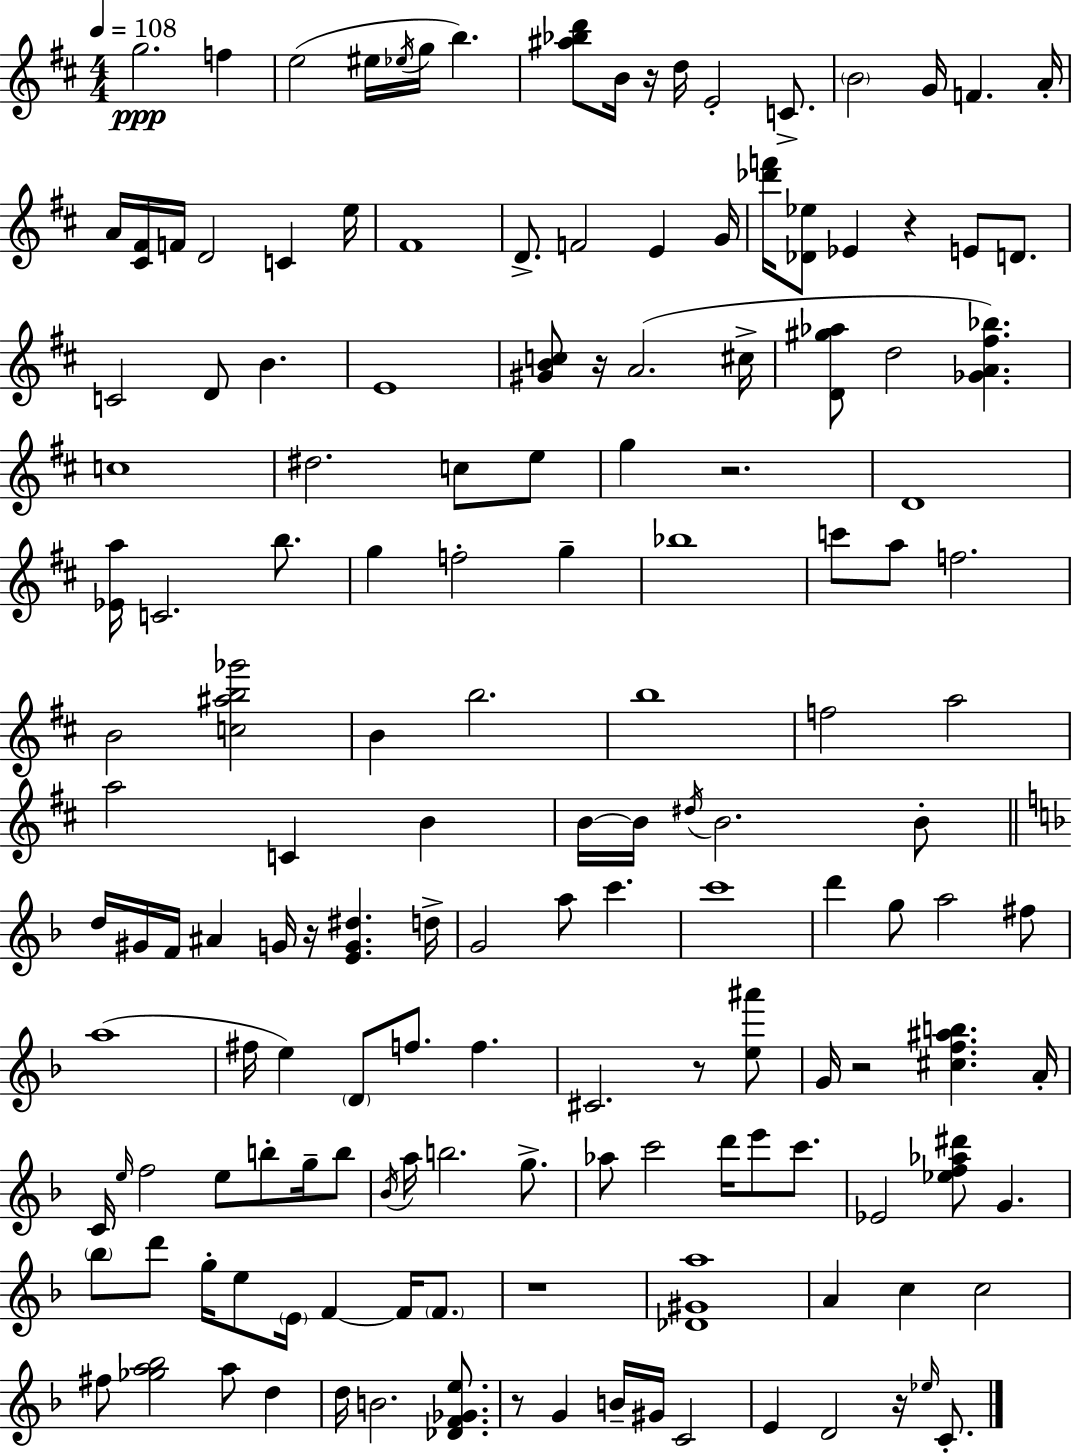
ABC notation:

X:1
T:
M:4/4
L:1/8
Q:1/4=108
K:D
!ppp!g6 =f2 | (e4 ^e/2 {/_e/2} g/2 b3) | [^a_bd'] =B/2 z/2 d/2 .E4 !accent!=C3/2 | B4 G/2 =F3 .A/2 |
A/2 [CF]/2 =F/2 D4 =C2 e/2 | F8 | !accent!D3/2 =F4 E2 G/2 | [_d'=f']/2 [_D_e] _E2 z2 =E =D3/2 |
=C4 D B3 | E8 | [^GB=c] z/2 (A6 !accent!^c/2 | [D^g_a] d4 [_G=Af_b]3) |
=c8 | ^d6 =c e | g2 z6 | D8 |
[_Ea]/2 =C6 b3/2 | g2 .=f4 !tenuto!g2 | _b8 | =c' a =f6 |
B4 [=c^ab_g']4 | B2 b6 | b8 | =f4 a4 |
a4 =C2 B2 | B/2- B/2 {/^d/2} B6 .B ||
K:Dm
d/2 ^G/2 F/2 ^A2 =G/2 z/2 [E=G^d]3 !accent!=d/2 | G4 a c'3 | c'8 | d'2 g a4 ^f |
(a8 | ^f/2 e2) D =f3/2 =f3 | ^C6 z [e^a'] | G/2 z4 [^cf^a=b]3 .=A/2 |
C/2 {e/2} f4 e .=b !tenuto!g/2 =b | {/B/2} a/2 =b6 !accent!g3/2 | _a c'4 d'/2 e' c'3/2 | _E4 [_ef_a^d'] G3 |
b d' .g/2 e E/2 F2- F/2 F3/2 | z8 | [_D^Ga]8 | A2 c2 c4 |
^f [_gab]4 a d2 | d/2 =B6 [_DF_Ge]3/2 | z G2 !tenuto!=B/2 ^G/2 C4 | E2 D4 z/2 {_e/2} .C3/2 |]